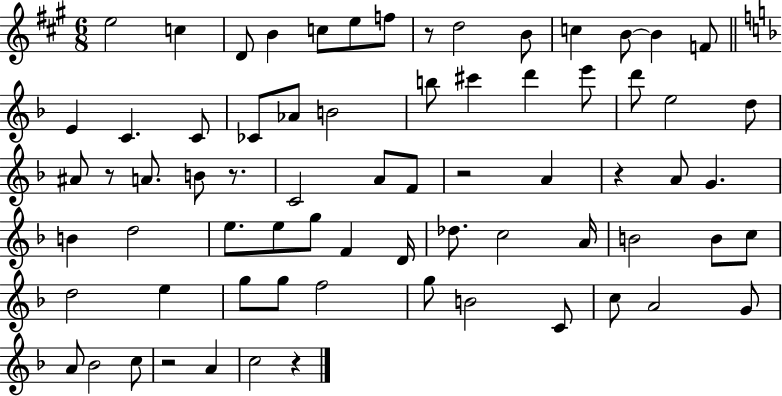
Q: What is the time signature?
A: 6/8